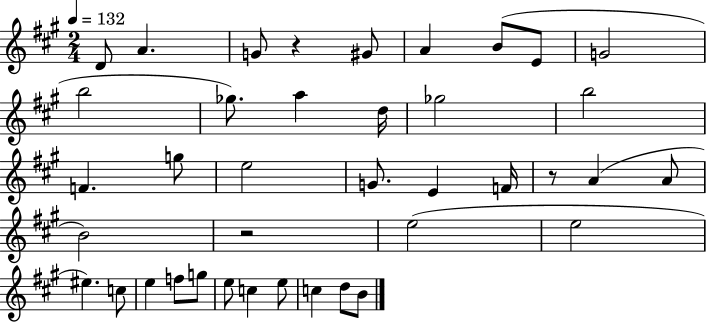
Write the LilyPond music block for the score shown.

{
  \clef treble
  \numericTimeSignature
  \time 2/4
  \key a \major
  \tempo 4 = 132
  d'8 a'4. | g'8 r4 gis'8 | a'4 b'8( e'8 | g'2 | \break b''2 | ges''8.) a''4 d''16 | ges''2 | b''2 | \break f'4. g''8 | e''2 | g'8. e'4 f'16 | r8 a'4( a'8 | \break b'2) | r2 | e''2( | e''2 | \break eis''4.) c''8 | e''4 f''8 g''8 | e''8 c''4 e''8 | c''4 d''8 b'8 | \break \bar "|."
}